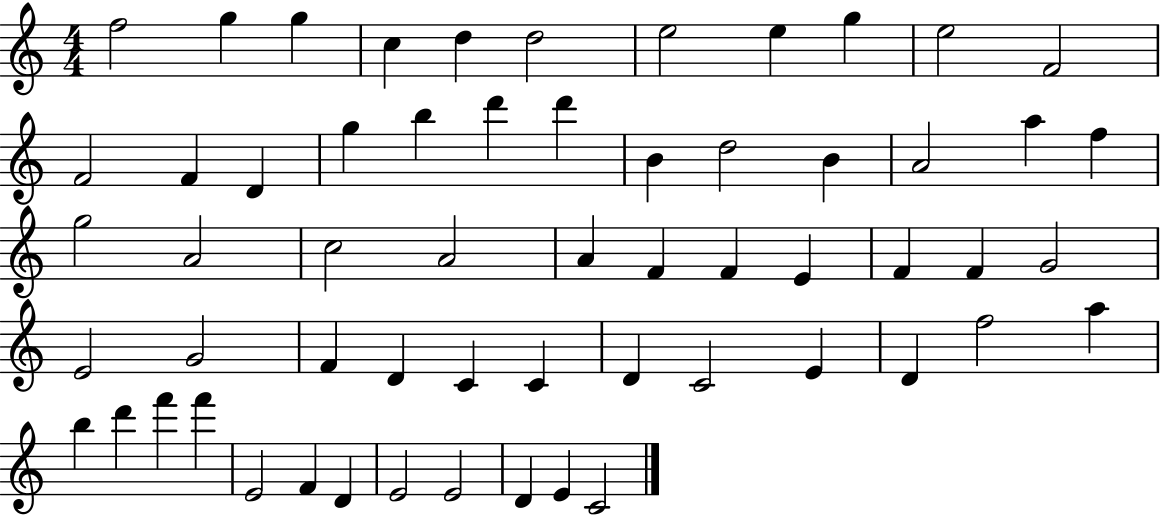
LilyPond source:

{
  \clef treble
  \numericTimeSignature
  \time 4/4
  \key c \major
  f''2 g''4 g''4 | c''4 d''4 d''2 | e''2 e''4 g''4 | e''2 f'2 | \break f'2 f'4 d'4 | g''4 b''4 d'''4 d'''4 | b'4 d''2 b'4 | a'2 a''4 f''4 | \break g''2 a'2 | c''2 a'2 | a'4 f'4 f'4 e'4 | f'4 f'4 g'2 | \break e'2 g'2 | f'4 d'4 c'4 c'4 | d'4 c'2 e'4 | d'4 f''2 a''4 | \break b''4 d'''4 f'''4 f'''4 | e'2 f'4 d'4 | e'2 e'2 | d'4 e'4 c'2 | \break \bar "|."
}